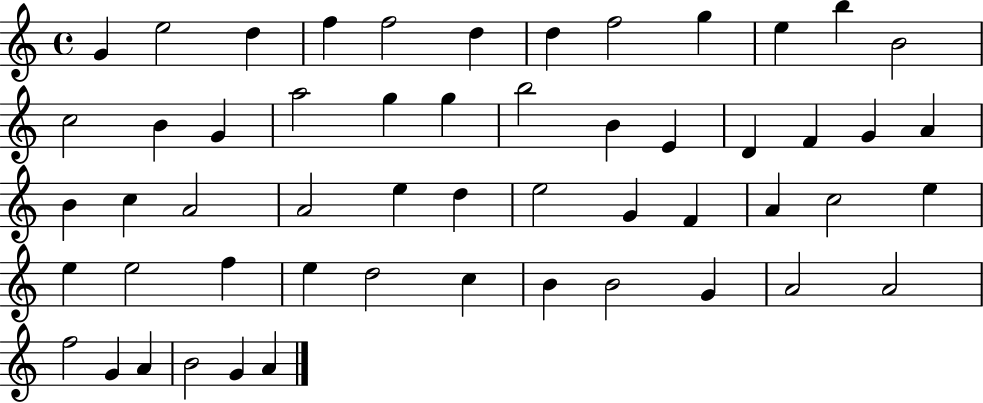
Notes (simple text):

G4/q E5/h D5/q F5/q F5/h D5/q D5/q F5/h G5/q E5/q B5/q B4/h C5/h B4/q G4/q A5/h G5/q G5/q B5/h B4/q E4/q D4/q F4/q G4/q A4/q B4/q C5/q A4/h A4/h E5/q D5/q E5/h G4/q F4/q A4/q C5/h E5/q E5/q E5/h F5/q E5/q D5/h C5/q B4/q B4/h G4/q A4/h A4/h F5/h G4/q A4/q B4/h G4/q A4/q